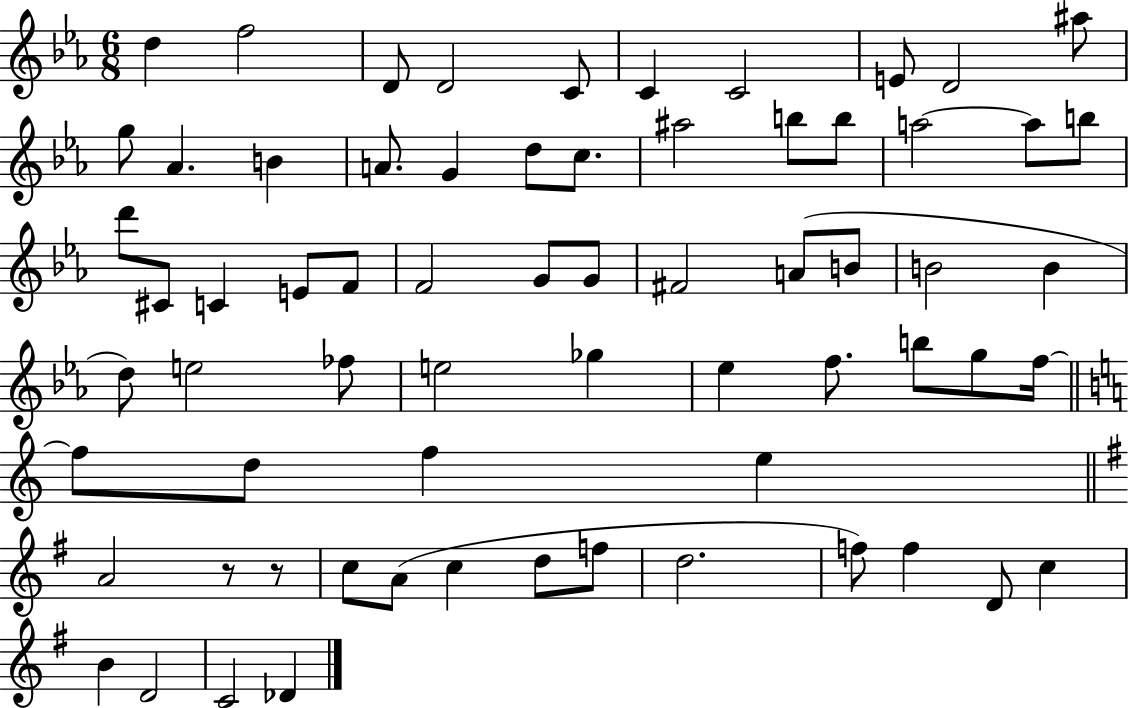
X:1
T:
M:6/8
L:1/8
K:Eb
d2 f4 | D D4 C | C2 C4 | =E D4 ^a |
g A3 =B2 | =A3/2 G2 d c3/2 | ^a4 =b =b | =a4- =a =b |
d' ^C =C2 =E F | F4 G G | ^F4 (=A =B | =B4 =B2 |
d) =e4 _f | =e4 _g2 | e2 f3/2 =b g f/2- ||
K:C
f d f2 e2 ||
K:G
A4 z z | c (A c2 d =f | d6 | =f) =f2 D c2 |
B2 D4 | C4 _D2 |]